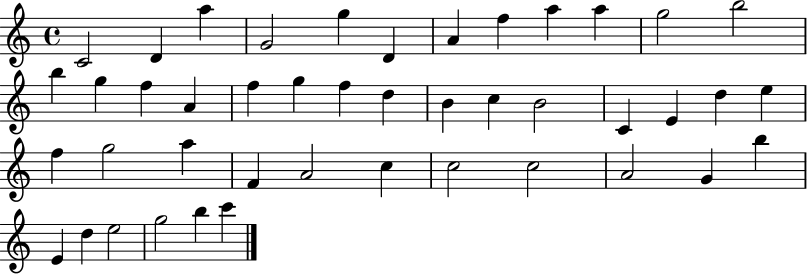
X:1
T:
M:C
L:1/8
K:C
C4 D2 a2 | G4 g2 D2 | A2 f2 a2 a2 | g4 b4 |
b2 g2 f2 A2 | f2 g2 f2 d2 | B2 c2 B4 | C2 E2 d2 e2 |
f2 g4 a2 | F2 A4 c2 | c4 c4 | A4 G2 b2 |
E2 d2 e4 | g4 b2 c'2 |]